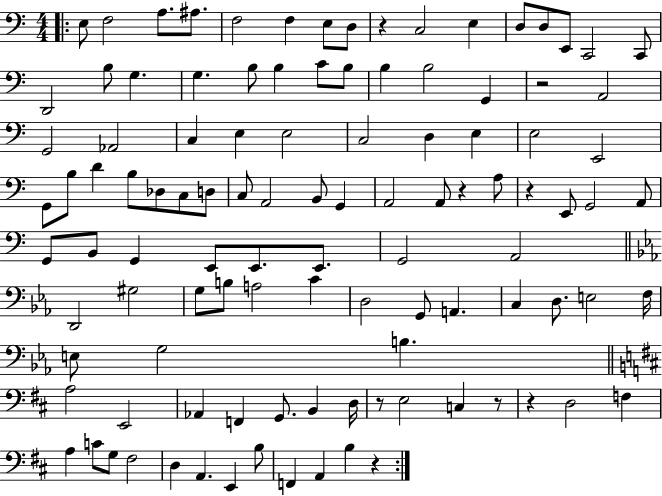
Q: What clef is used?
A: bass